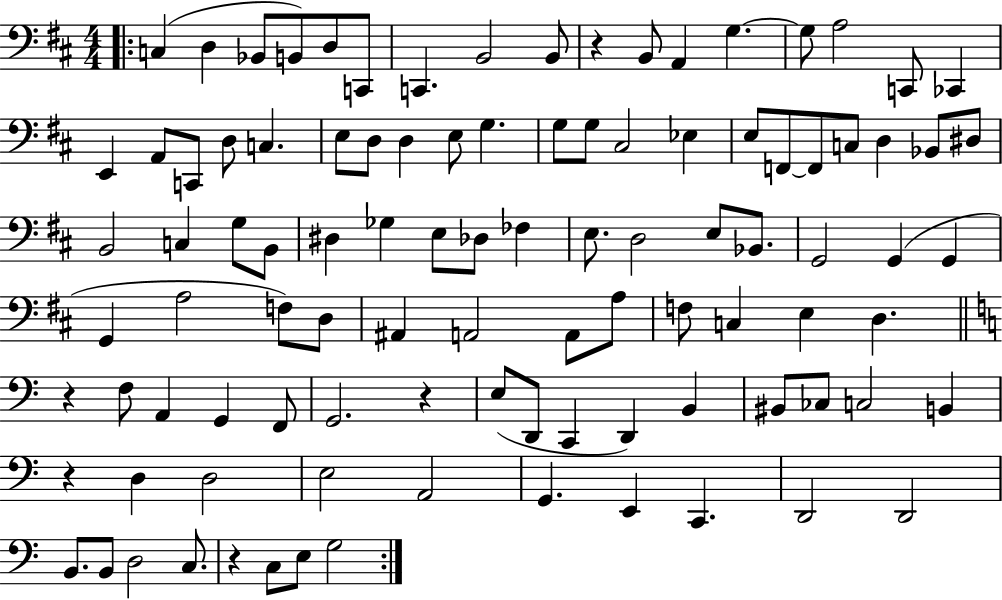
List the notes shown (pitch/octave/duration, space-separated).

C3/q D3/q Bb2/e B2/e D3/e C2/e C2/q. B2/h B2/e R/q B2/e A2/q G3/q. G3/e A3/h C2/e Cb2/q E2/q A2/e C2/e D3/e C3/q. E3/e D3/e D3/q E3/e G3/q. G3/e G3/e C#3/h Eb3/q E3/e F2/e F2/e C3/e D3/q Bb2/e D#3/e B2/h C3/q G3/e B2/e D#3/q Gb3/q E3/e Db3/e Fb3/q E3/e. D3/h E3/e Bb2/e. G2/h G2/q G2/q G2/q A3/h F3/e D3/e A#2/q A2/h A2/e A3/e F3/e C3/q E3/q D3/q. R/q F3/e A2/q G2/q F2/e G2/h. R/q E3/e D2/e C2/q D2/q B2/q B#2/e Cb3/e C3/h B2/q R/q D3/q D3/h E3/h A2/h G2/q. E2/q C2/q. D2/h D2/h B2/e. B2/e D3/h C3/e. R/q C3/e E3/e G3/h